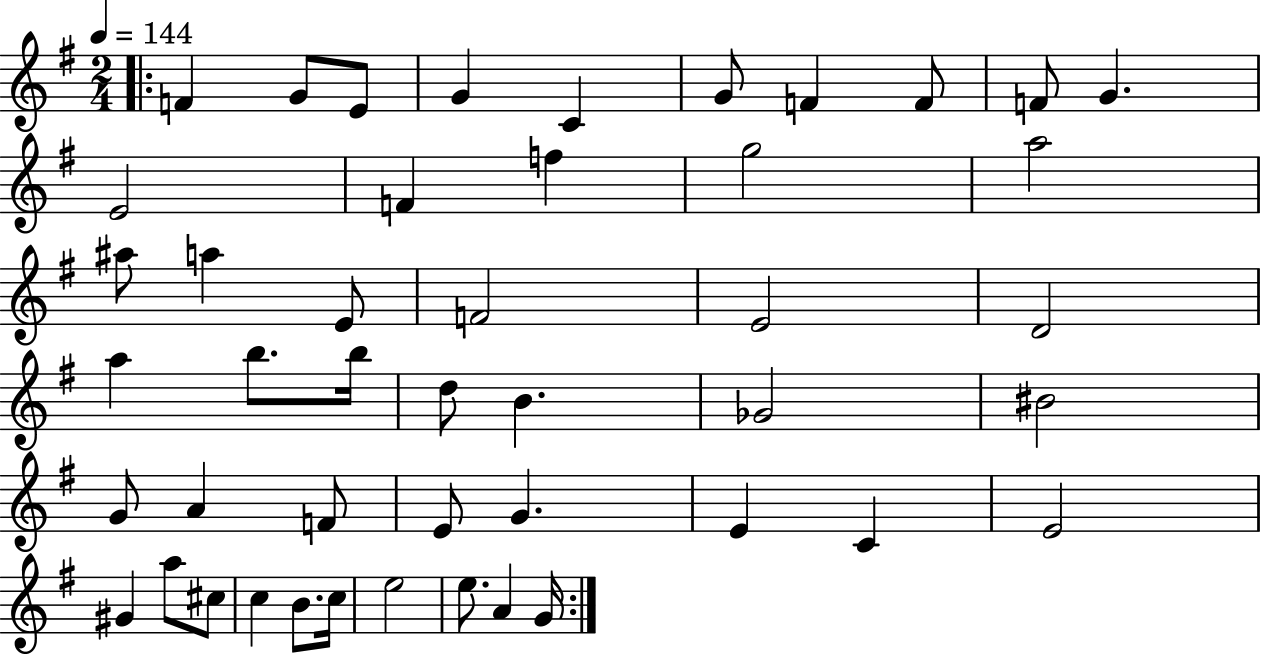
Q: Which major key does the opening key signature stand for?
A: G major